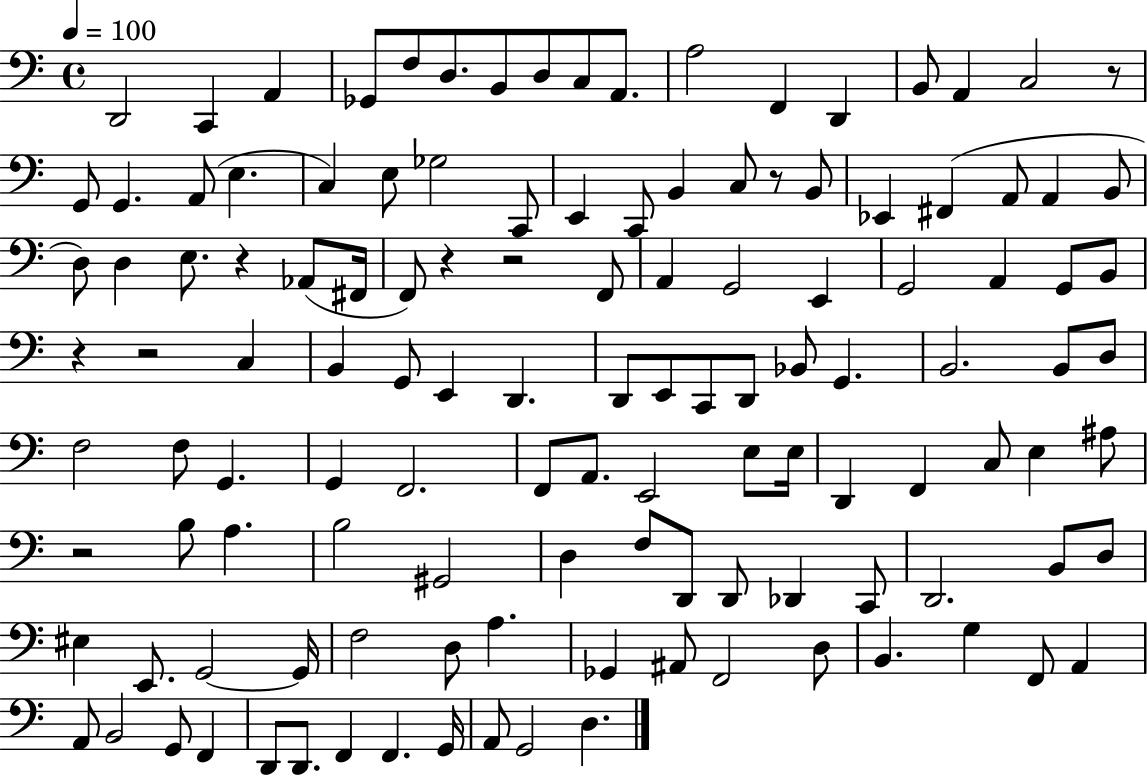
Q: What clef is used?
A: bass